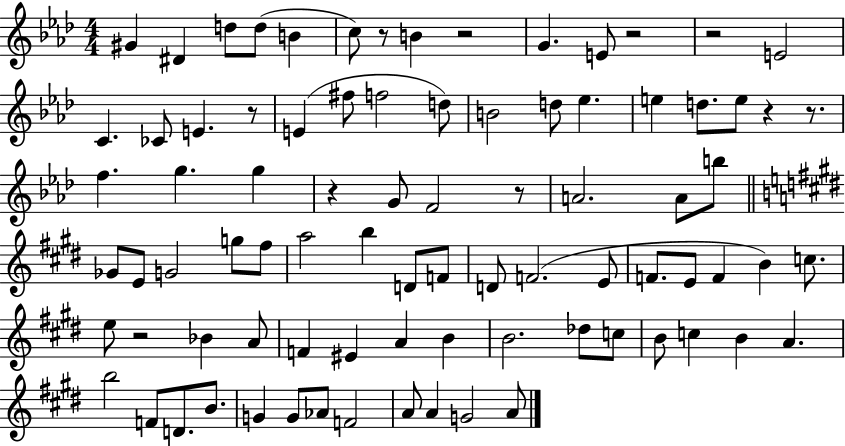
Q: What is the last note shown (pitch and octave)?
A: A4